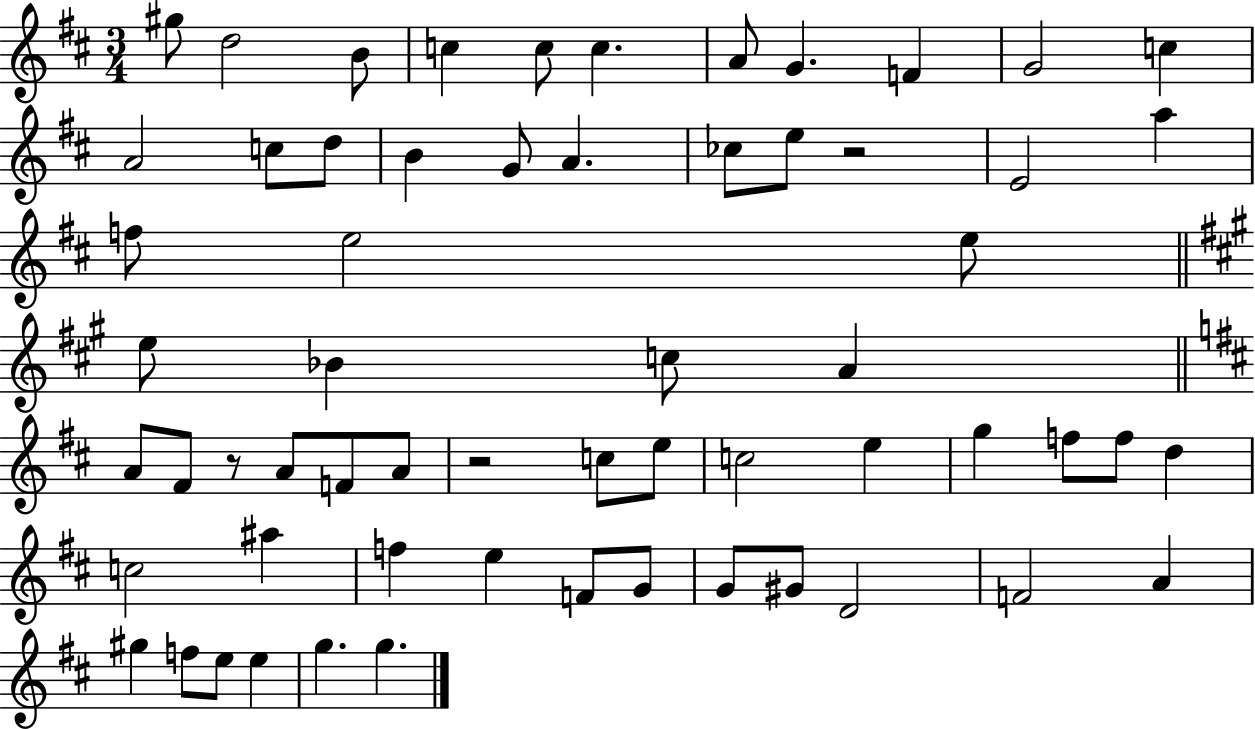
{
  \clef treble
  \numericTimeSignature
  \time 3/4
  \key d \major
  gis''8 d''2 b'8 | c''4 c''8 c''4. | a'8 g'4. f'4 | g'2 c''4 | \break a'2 c''8 d''8 | b'4 g'8 a'4. | ces''8 e''8 r2 | e'2 a''4 | \break f''8 e''2 e''8 | \bar "||" \break \key a \major e''8 bes'4 c''8 a'4 | \bar "||" \break \key b \minor a'8 fis'8 r8 a'8 f'8 a'8 | r2 c''8 e''8 | c''2 e''4 | g''4 f''8 f''8 d''4 | \break c''2 ais''4 | f''4 e''4 f'8 g'8 | g'8 gis'8 d'2 | f'2 a'4 | \break gis''4 f''8 e''8 e''4 | g''4. g''4. | \bar "|."
}